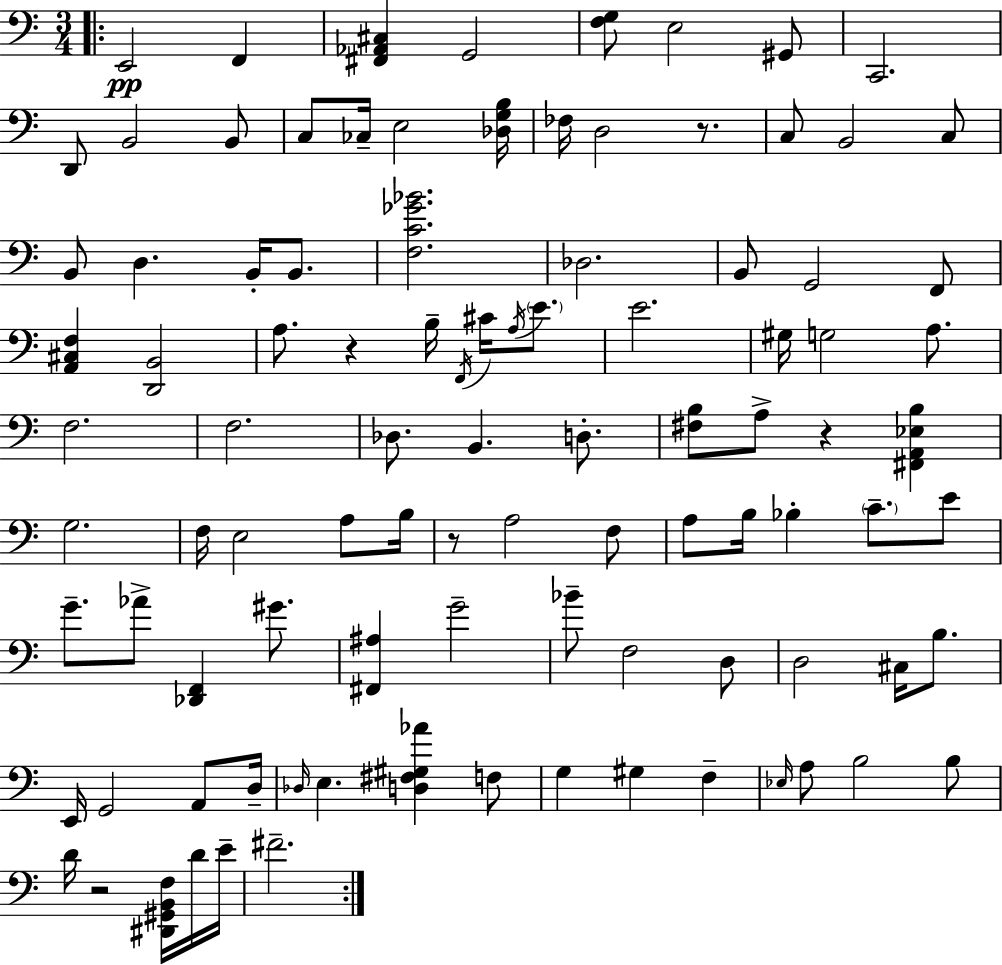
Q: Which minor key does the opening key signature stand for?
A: A minor